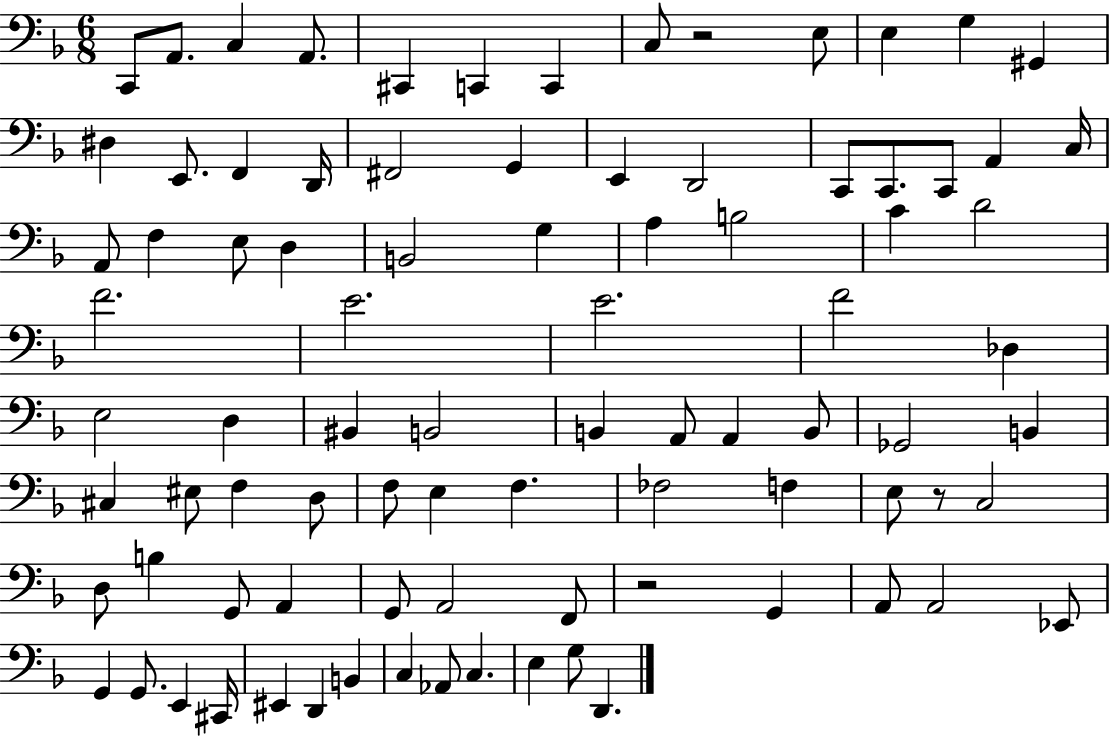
C2/e A2/e. C3/q A2/e. C#2/q C2/q C2/q C3/e R/h E3/e E3/q G3/q G#2/q D#3/q E2/e. F2/q D2/s F#2/h G2/q E2/q D2/h C2/e C2/e. C2/e A2/q C3/s A2/e F3/q E3/e D3/q B2/h G3/q A3/q B3/h C4/q D4/h F4/h. E4/h. E4/h. F4/h Db3/q E3/h D3/q B#2/q B2/h B2/q A2/e A2/q B2/e Gb2/h B2/q C#3/q E#3/e F3/q D3/e F3/e E3/q F3/q. Fb3/h F3/q E3/e R/e C3/h D3/e B3/q G2/e A2/q G2/e A2/h F2/e R/h G2/q A2/e A2/h Eb2/e G2/q G2/e. E2/q C#2/s E#2/q D2/q B2/q C3/q Ab2/e C3/q. E3/q G3/e D2/q.